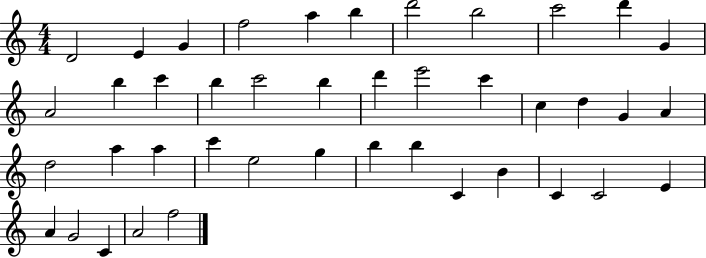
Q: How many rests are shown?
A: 0